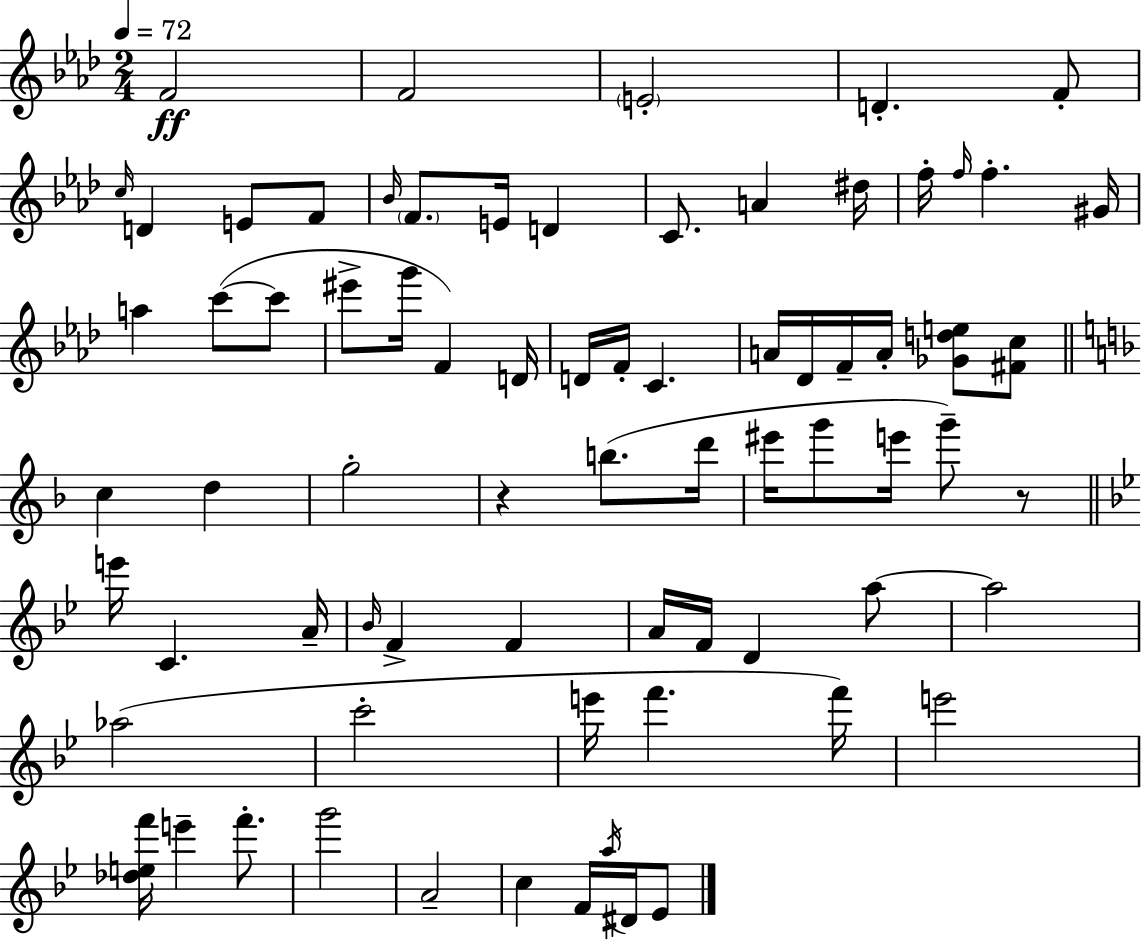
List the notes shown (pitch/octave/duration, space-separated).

F4/h F4/h E4/h D4/q. F4/e {C5/s} D4/q E4/e F4/e {Bb4/s} F4/e. E4/s D4/q C4/e. A4/q D#5/s F5/s {F5/s} F5/q. G#4/s A5/q C6/e C6/e E#6/e G6/s F4/q D4/s D4/s F4/s C4/q. A4/s Db4/s F4/s A4/s [Gb4,D5,E5]/e [F#4,C5]/e C5/q D5/q G5/h R/q B5/e. D6/s E#6/s G6/e E6/s G6/e R/e E6/s C4/q. A4/s {Bb4/s} F4/q F4/q A4/s F4/s D4/q A5/e A5/h Ab5/h C6/h E6/s F6/q. F6/s E6/h [Db5,E5,F6]/s E6/q F6/e. G6/h A4/h C5/q F4/s {A5/s} D#4/s Eb4/e